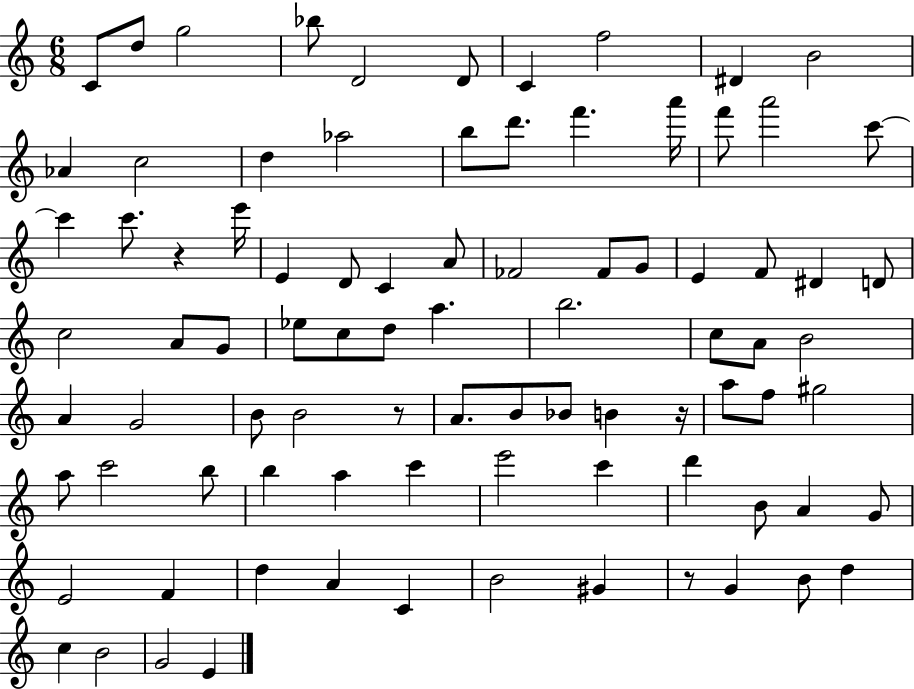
C4/e D5/e G5/h Bb5/e D4/h D4/e C4/q F5/h D#4/q B4/h Ab4/q C5/h D5/q Ab5/h B5/e D6/e. F6/q. A6/s F6/e A6/h C6/e C6/q C6/e. R/q E6/s E4/q D4/e C4/q A4/e Fb4/h Fb4/e G4/e E4/q F4/e D#4/q D4/e C5/h A4/e G4/e Eb5/e C5/e D5/e A5/q. B5/h. C5/e A4/e B4/h A4/q G4/h B4/e B4/h R/e A4/e. B4/e Bb4/e B4/q R/s A5/e F5/e G#5/h A5/e C6/h B5/e B5/q A5/q C6/q E6/h C6/q D6/q B4/e A4/q G4/e E4/h F4/q D5/q A4/q C4/q B4/h G#4/q R/e G4/q B4/e D5/q C5/q B4/h G4/h E4/q